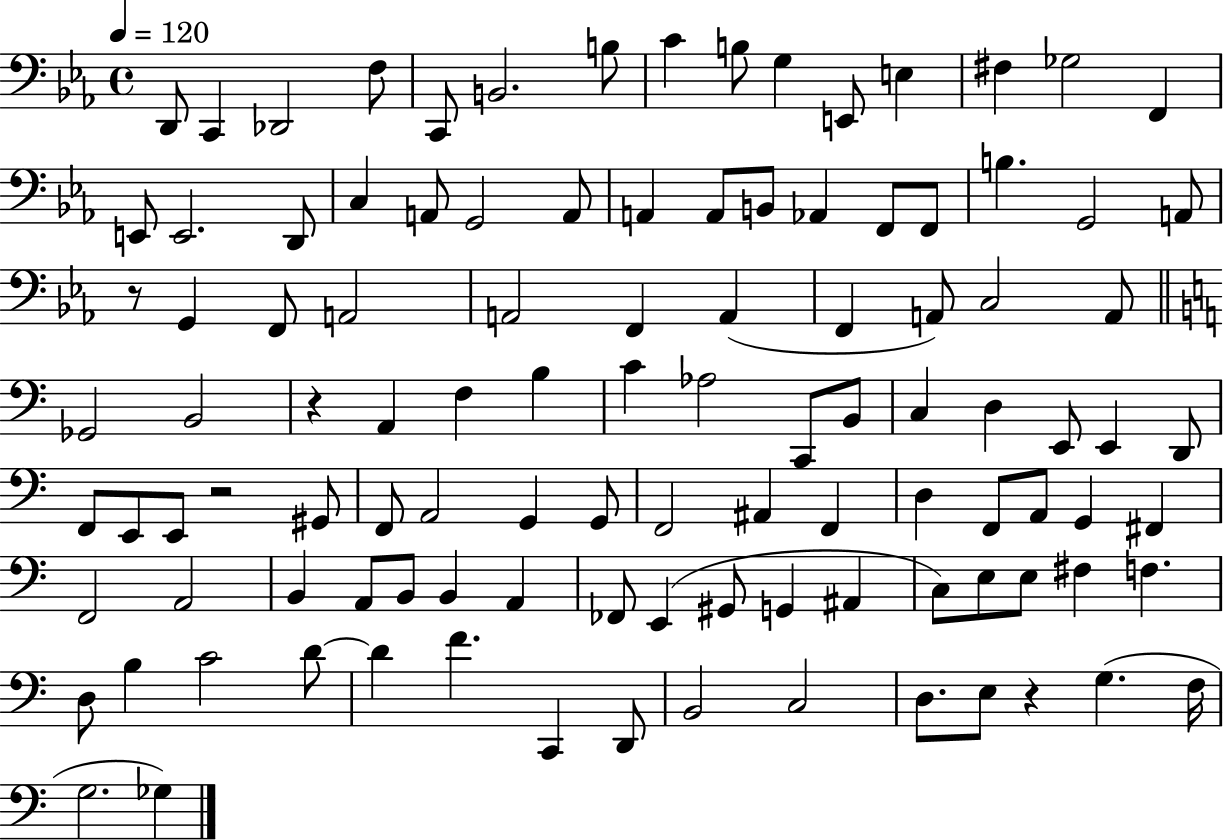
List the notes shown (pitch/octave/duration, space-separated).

D2/e C2/q Db2/h F3/e C2/e B2/h. B3/e C4/q B3/e G3/q E2/e E3/q F#3/q Gb3/h F2/q E2/e E2/h. D2/e C3/q A2/e G2/h A2/e A2/q A2/e B2/e Ab2/q F2/e F2/e B3/q. G2/h A2/e R/e G2/q F2/e A2/h A2/h F2/q A2/q F2/q A2/e C3/h A2/e Gb2/h B2/h R/q A2/q F3/q B3/q C4/q Ab3/h C2/e B2/e C3/q D3/q E2/e E2/q D2/e F2/e E2/e E2/e R/h G#2/e F2/e A2/h G2/q G2/e F2/h A#2/q F2/q D3/q F2/e A2/e G2/q F#2/q F2/h A2/h B2/q A2/e B2/e B2/q A2/q Fb2/e E2/q G#2/e G2/q A#2/q C3/e E3/e E3/e F#3/q F3/q. D3/e B3/q C4/h D4/e D4/q F4/q. C2/q D2/e B2/h C3/h D3/e. E3/e R/q G3/q. F3/s G3/h. Gb3/q